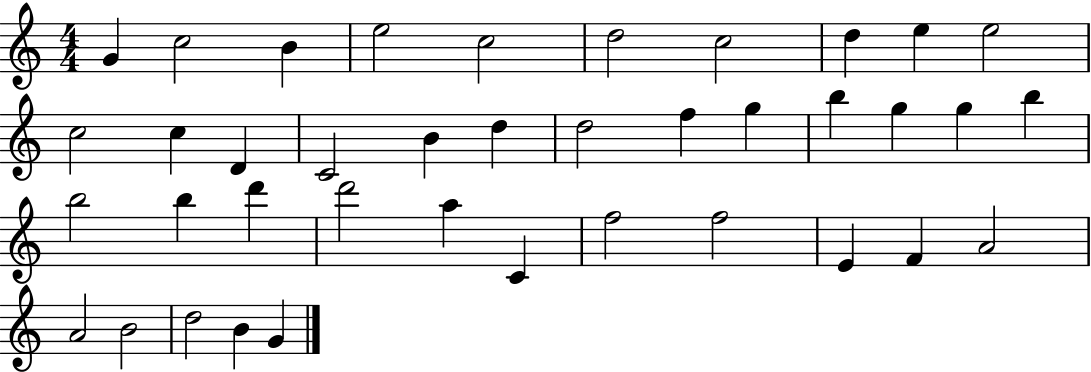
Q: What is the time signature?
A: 4/4